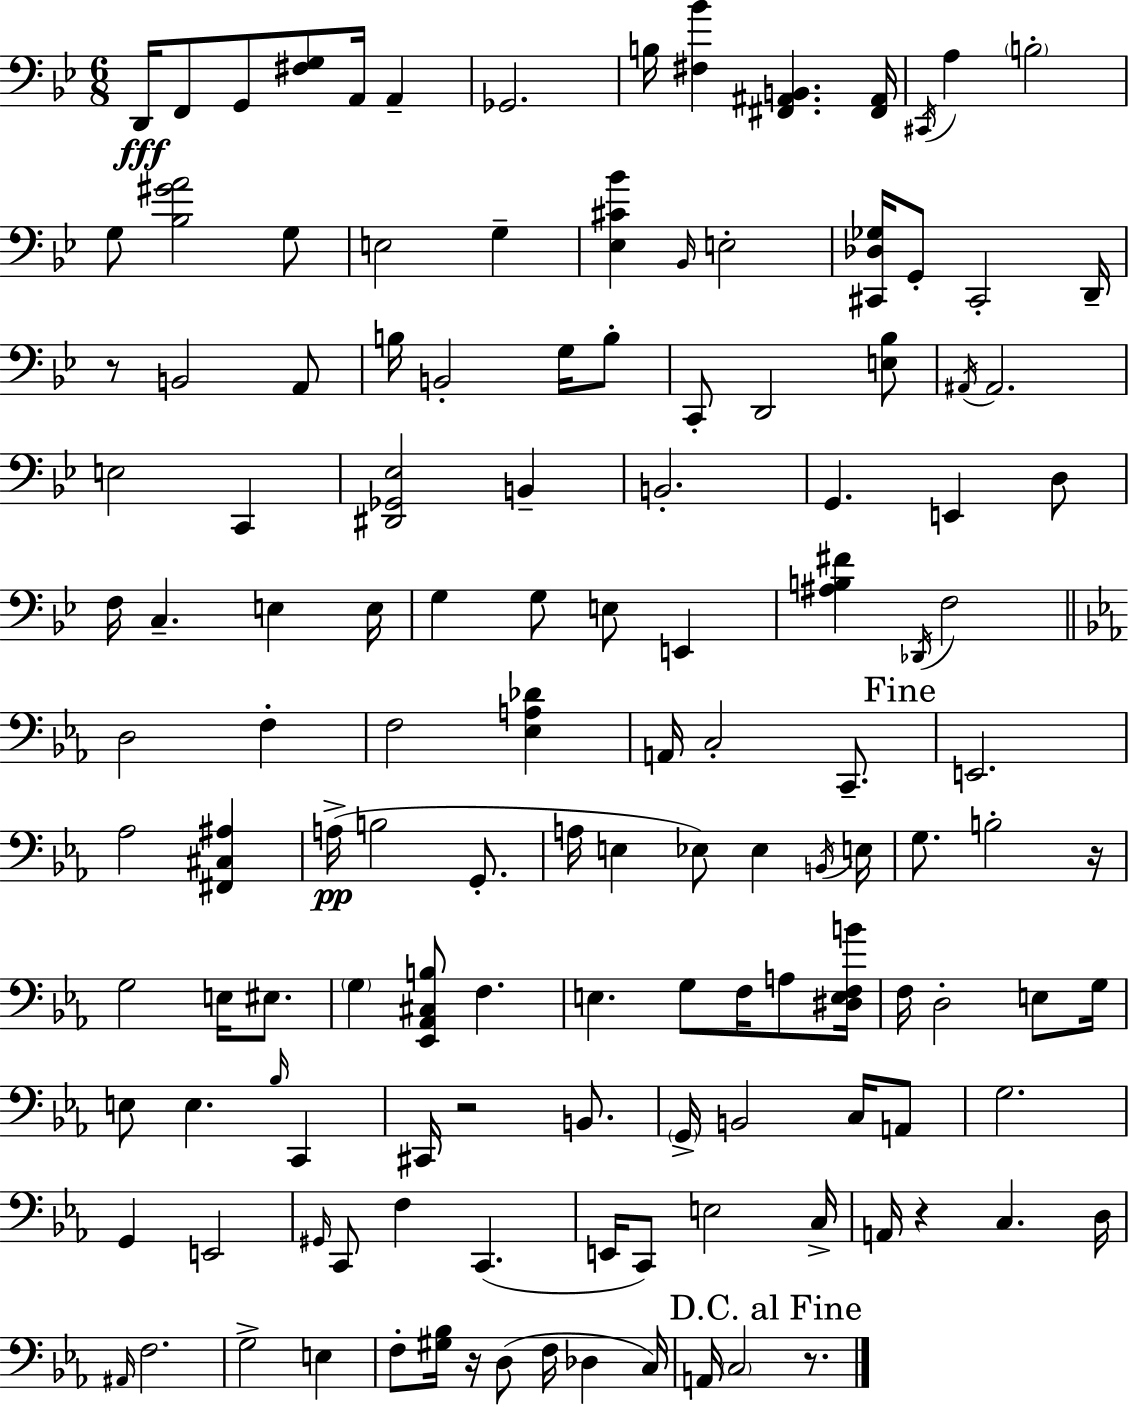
D2/s F2/e G2/e [F#3,G3]/e A2/s A2/q Gb2/h. B3/s [F#3,Bb4]/q [F#2,A#2,B2]/q. [F#2,A#2]/s {C#2/s} A3/q B3/h G3/e [Bb3,G#4,A4]/h G3/e E3/h G3/q [Eb3,C#4,Bb4]/q {Bb2/s} E3/h [C#2,Db3,Gb3]/s G2/e C#2/h D2/s R/e B2/h A2/e B3/s B2/h G3/s B3/e C2/e D2/h [E3,Bb3]/e {A#2/s} A#2/h. E3/h C2/q [D#2,Gb2,Eb3]/h B2/q B2/h. G2/q. E2/q D3/e F3/s C3/q. E3/q E3/s G3/q G3/e E3/e E2/q [A#3,B3,F#4]/q {Db2/s} F3/h D3/h F3/q F3/h [Eb3,A3,Db4]/q A2/s C3/h C2/e. E2/h. Ab3/h [F#2,C#3,A#3]/q A3/s B3/h G2/e. A3/s E3/q Eb3/e Eb3/q {B2/s} E3/s G3/e. B3/h R/s G3/h E3/s E#3/e. G3/q [Eb2,Ab2,C#3,B3]/e F3/q. E3/q. G3/e F3/s A3/e [D#3,E3,F3,B4]/s F3/s D3/h E3/e G3/s E3/e E3/q. {Bb3/s} C2/q C#2/s R/h B2/e. G2/s B2/h C3/s A2/e G3/h. G2/q E2/h {G#2/s} C2/e F3/q C2/q. E2/s C2/e E3/h C3/s A2/s R/q C3/q. D3/s {A#2/s} F3/h. G3/h E3/q F3/e [G#3,Bb3]/s R/s D3/e F3/s Db3/q C3/s A2/s C3/h R/e.